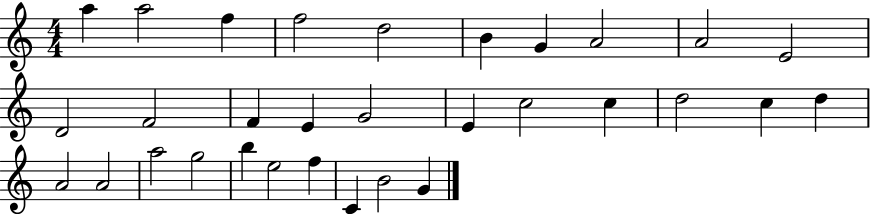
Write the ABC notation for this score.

X:1
T:
M:4/4
L:1/8
K:C
a2 a4 f2 | f4 d4 | B2 G2 A4 | A4 E4 |
D4 F4 | F2 E2 G4 | E2 c4 c2 | d4 c2 d2 |
A4 A4 | a4 g4 | b2 e4 f2 | C2 B4 G2 |]